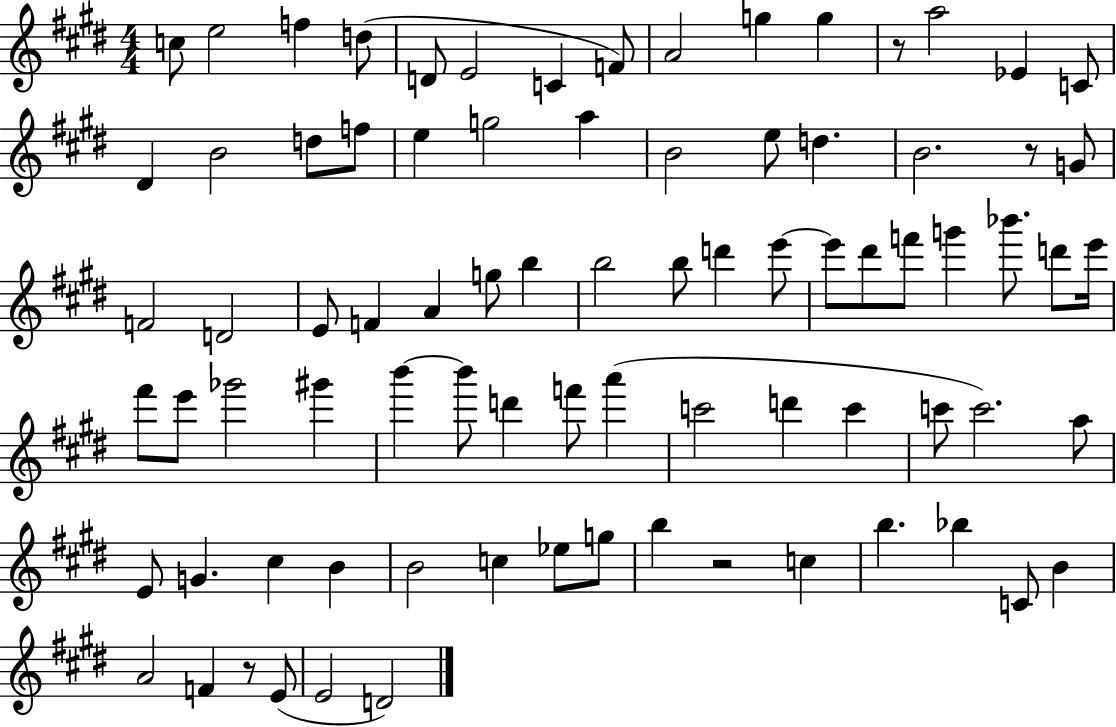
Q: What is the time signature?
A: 4/4